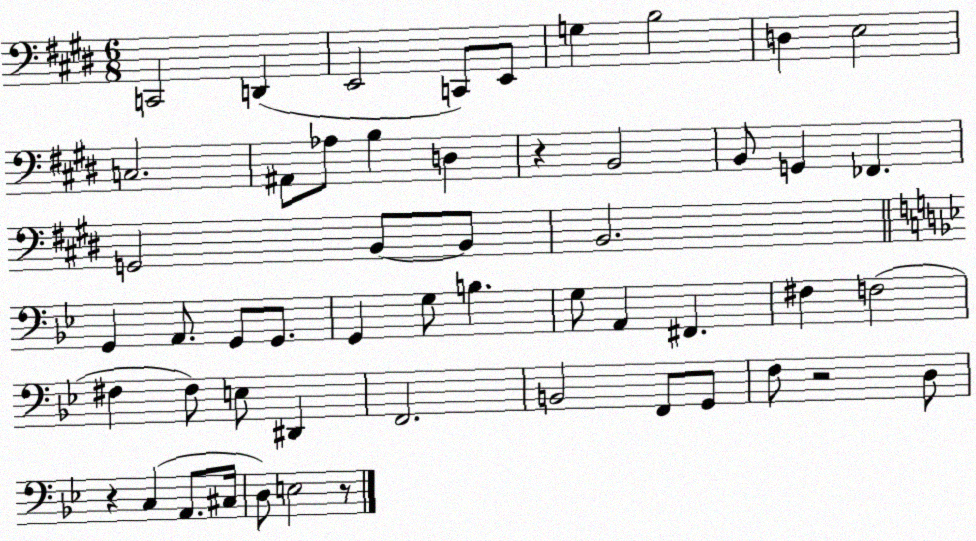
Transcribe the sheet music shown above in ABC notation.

X:1
T:
M:6/8
L:1/8
K:E clef=bass
=C,,4 (=D,,2 | E,,4 =C,,) E,, | =G,2 B,4 | =D,2 E,4 |
=C,6 | ^A,, _A, B,2 =D,2 | z2 B,,4 | B,, =G,,2 _F,,3 |
=G,,4 B,,- B,, | B,,6 ||
K:Bb clef=bass
G,,2 A,,3/2 G,, G,,3/2 | G,,2 G, =B,3 | G, A,,2 ^F,,3 | ^F,2 (=F,4 |
^F,2 ^F,) =E, ^D,,2 | F,,6 | =B,,4 F,, G,, | F, z4 D, |
z2 (C,2 A,,3/2 ^C,/2 | D,) =E,4 z |]